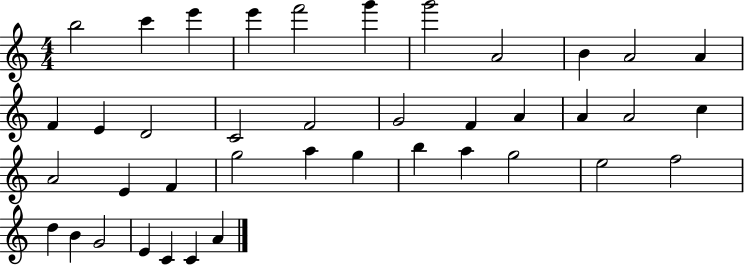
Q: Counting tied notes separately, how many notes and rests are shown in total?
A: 40